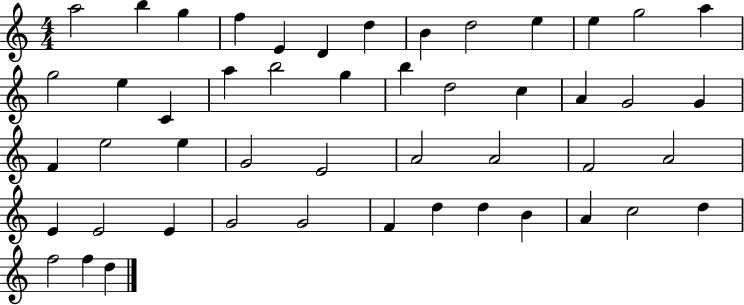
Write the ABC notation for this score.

X:1
T:
M:4/4
L:1/8
K:C
a4 b2 g2 | f2 E2 D2 d2 | B2 d4 e2 | e2 g4 a2 |
g4 e2 C2 | a2 b4 g2 | b2 d4 c2 | A2 G4 G2 |
F2 e4 e2 | G4 E4 | A4 A4 | F4 A4 |
E2 E4 E2 | G4 G4 | F2 d2 d2 B2 | A2 c4 d2 |
f4 f2 d2 |]